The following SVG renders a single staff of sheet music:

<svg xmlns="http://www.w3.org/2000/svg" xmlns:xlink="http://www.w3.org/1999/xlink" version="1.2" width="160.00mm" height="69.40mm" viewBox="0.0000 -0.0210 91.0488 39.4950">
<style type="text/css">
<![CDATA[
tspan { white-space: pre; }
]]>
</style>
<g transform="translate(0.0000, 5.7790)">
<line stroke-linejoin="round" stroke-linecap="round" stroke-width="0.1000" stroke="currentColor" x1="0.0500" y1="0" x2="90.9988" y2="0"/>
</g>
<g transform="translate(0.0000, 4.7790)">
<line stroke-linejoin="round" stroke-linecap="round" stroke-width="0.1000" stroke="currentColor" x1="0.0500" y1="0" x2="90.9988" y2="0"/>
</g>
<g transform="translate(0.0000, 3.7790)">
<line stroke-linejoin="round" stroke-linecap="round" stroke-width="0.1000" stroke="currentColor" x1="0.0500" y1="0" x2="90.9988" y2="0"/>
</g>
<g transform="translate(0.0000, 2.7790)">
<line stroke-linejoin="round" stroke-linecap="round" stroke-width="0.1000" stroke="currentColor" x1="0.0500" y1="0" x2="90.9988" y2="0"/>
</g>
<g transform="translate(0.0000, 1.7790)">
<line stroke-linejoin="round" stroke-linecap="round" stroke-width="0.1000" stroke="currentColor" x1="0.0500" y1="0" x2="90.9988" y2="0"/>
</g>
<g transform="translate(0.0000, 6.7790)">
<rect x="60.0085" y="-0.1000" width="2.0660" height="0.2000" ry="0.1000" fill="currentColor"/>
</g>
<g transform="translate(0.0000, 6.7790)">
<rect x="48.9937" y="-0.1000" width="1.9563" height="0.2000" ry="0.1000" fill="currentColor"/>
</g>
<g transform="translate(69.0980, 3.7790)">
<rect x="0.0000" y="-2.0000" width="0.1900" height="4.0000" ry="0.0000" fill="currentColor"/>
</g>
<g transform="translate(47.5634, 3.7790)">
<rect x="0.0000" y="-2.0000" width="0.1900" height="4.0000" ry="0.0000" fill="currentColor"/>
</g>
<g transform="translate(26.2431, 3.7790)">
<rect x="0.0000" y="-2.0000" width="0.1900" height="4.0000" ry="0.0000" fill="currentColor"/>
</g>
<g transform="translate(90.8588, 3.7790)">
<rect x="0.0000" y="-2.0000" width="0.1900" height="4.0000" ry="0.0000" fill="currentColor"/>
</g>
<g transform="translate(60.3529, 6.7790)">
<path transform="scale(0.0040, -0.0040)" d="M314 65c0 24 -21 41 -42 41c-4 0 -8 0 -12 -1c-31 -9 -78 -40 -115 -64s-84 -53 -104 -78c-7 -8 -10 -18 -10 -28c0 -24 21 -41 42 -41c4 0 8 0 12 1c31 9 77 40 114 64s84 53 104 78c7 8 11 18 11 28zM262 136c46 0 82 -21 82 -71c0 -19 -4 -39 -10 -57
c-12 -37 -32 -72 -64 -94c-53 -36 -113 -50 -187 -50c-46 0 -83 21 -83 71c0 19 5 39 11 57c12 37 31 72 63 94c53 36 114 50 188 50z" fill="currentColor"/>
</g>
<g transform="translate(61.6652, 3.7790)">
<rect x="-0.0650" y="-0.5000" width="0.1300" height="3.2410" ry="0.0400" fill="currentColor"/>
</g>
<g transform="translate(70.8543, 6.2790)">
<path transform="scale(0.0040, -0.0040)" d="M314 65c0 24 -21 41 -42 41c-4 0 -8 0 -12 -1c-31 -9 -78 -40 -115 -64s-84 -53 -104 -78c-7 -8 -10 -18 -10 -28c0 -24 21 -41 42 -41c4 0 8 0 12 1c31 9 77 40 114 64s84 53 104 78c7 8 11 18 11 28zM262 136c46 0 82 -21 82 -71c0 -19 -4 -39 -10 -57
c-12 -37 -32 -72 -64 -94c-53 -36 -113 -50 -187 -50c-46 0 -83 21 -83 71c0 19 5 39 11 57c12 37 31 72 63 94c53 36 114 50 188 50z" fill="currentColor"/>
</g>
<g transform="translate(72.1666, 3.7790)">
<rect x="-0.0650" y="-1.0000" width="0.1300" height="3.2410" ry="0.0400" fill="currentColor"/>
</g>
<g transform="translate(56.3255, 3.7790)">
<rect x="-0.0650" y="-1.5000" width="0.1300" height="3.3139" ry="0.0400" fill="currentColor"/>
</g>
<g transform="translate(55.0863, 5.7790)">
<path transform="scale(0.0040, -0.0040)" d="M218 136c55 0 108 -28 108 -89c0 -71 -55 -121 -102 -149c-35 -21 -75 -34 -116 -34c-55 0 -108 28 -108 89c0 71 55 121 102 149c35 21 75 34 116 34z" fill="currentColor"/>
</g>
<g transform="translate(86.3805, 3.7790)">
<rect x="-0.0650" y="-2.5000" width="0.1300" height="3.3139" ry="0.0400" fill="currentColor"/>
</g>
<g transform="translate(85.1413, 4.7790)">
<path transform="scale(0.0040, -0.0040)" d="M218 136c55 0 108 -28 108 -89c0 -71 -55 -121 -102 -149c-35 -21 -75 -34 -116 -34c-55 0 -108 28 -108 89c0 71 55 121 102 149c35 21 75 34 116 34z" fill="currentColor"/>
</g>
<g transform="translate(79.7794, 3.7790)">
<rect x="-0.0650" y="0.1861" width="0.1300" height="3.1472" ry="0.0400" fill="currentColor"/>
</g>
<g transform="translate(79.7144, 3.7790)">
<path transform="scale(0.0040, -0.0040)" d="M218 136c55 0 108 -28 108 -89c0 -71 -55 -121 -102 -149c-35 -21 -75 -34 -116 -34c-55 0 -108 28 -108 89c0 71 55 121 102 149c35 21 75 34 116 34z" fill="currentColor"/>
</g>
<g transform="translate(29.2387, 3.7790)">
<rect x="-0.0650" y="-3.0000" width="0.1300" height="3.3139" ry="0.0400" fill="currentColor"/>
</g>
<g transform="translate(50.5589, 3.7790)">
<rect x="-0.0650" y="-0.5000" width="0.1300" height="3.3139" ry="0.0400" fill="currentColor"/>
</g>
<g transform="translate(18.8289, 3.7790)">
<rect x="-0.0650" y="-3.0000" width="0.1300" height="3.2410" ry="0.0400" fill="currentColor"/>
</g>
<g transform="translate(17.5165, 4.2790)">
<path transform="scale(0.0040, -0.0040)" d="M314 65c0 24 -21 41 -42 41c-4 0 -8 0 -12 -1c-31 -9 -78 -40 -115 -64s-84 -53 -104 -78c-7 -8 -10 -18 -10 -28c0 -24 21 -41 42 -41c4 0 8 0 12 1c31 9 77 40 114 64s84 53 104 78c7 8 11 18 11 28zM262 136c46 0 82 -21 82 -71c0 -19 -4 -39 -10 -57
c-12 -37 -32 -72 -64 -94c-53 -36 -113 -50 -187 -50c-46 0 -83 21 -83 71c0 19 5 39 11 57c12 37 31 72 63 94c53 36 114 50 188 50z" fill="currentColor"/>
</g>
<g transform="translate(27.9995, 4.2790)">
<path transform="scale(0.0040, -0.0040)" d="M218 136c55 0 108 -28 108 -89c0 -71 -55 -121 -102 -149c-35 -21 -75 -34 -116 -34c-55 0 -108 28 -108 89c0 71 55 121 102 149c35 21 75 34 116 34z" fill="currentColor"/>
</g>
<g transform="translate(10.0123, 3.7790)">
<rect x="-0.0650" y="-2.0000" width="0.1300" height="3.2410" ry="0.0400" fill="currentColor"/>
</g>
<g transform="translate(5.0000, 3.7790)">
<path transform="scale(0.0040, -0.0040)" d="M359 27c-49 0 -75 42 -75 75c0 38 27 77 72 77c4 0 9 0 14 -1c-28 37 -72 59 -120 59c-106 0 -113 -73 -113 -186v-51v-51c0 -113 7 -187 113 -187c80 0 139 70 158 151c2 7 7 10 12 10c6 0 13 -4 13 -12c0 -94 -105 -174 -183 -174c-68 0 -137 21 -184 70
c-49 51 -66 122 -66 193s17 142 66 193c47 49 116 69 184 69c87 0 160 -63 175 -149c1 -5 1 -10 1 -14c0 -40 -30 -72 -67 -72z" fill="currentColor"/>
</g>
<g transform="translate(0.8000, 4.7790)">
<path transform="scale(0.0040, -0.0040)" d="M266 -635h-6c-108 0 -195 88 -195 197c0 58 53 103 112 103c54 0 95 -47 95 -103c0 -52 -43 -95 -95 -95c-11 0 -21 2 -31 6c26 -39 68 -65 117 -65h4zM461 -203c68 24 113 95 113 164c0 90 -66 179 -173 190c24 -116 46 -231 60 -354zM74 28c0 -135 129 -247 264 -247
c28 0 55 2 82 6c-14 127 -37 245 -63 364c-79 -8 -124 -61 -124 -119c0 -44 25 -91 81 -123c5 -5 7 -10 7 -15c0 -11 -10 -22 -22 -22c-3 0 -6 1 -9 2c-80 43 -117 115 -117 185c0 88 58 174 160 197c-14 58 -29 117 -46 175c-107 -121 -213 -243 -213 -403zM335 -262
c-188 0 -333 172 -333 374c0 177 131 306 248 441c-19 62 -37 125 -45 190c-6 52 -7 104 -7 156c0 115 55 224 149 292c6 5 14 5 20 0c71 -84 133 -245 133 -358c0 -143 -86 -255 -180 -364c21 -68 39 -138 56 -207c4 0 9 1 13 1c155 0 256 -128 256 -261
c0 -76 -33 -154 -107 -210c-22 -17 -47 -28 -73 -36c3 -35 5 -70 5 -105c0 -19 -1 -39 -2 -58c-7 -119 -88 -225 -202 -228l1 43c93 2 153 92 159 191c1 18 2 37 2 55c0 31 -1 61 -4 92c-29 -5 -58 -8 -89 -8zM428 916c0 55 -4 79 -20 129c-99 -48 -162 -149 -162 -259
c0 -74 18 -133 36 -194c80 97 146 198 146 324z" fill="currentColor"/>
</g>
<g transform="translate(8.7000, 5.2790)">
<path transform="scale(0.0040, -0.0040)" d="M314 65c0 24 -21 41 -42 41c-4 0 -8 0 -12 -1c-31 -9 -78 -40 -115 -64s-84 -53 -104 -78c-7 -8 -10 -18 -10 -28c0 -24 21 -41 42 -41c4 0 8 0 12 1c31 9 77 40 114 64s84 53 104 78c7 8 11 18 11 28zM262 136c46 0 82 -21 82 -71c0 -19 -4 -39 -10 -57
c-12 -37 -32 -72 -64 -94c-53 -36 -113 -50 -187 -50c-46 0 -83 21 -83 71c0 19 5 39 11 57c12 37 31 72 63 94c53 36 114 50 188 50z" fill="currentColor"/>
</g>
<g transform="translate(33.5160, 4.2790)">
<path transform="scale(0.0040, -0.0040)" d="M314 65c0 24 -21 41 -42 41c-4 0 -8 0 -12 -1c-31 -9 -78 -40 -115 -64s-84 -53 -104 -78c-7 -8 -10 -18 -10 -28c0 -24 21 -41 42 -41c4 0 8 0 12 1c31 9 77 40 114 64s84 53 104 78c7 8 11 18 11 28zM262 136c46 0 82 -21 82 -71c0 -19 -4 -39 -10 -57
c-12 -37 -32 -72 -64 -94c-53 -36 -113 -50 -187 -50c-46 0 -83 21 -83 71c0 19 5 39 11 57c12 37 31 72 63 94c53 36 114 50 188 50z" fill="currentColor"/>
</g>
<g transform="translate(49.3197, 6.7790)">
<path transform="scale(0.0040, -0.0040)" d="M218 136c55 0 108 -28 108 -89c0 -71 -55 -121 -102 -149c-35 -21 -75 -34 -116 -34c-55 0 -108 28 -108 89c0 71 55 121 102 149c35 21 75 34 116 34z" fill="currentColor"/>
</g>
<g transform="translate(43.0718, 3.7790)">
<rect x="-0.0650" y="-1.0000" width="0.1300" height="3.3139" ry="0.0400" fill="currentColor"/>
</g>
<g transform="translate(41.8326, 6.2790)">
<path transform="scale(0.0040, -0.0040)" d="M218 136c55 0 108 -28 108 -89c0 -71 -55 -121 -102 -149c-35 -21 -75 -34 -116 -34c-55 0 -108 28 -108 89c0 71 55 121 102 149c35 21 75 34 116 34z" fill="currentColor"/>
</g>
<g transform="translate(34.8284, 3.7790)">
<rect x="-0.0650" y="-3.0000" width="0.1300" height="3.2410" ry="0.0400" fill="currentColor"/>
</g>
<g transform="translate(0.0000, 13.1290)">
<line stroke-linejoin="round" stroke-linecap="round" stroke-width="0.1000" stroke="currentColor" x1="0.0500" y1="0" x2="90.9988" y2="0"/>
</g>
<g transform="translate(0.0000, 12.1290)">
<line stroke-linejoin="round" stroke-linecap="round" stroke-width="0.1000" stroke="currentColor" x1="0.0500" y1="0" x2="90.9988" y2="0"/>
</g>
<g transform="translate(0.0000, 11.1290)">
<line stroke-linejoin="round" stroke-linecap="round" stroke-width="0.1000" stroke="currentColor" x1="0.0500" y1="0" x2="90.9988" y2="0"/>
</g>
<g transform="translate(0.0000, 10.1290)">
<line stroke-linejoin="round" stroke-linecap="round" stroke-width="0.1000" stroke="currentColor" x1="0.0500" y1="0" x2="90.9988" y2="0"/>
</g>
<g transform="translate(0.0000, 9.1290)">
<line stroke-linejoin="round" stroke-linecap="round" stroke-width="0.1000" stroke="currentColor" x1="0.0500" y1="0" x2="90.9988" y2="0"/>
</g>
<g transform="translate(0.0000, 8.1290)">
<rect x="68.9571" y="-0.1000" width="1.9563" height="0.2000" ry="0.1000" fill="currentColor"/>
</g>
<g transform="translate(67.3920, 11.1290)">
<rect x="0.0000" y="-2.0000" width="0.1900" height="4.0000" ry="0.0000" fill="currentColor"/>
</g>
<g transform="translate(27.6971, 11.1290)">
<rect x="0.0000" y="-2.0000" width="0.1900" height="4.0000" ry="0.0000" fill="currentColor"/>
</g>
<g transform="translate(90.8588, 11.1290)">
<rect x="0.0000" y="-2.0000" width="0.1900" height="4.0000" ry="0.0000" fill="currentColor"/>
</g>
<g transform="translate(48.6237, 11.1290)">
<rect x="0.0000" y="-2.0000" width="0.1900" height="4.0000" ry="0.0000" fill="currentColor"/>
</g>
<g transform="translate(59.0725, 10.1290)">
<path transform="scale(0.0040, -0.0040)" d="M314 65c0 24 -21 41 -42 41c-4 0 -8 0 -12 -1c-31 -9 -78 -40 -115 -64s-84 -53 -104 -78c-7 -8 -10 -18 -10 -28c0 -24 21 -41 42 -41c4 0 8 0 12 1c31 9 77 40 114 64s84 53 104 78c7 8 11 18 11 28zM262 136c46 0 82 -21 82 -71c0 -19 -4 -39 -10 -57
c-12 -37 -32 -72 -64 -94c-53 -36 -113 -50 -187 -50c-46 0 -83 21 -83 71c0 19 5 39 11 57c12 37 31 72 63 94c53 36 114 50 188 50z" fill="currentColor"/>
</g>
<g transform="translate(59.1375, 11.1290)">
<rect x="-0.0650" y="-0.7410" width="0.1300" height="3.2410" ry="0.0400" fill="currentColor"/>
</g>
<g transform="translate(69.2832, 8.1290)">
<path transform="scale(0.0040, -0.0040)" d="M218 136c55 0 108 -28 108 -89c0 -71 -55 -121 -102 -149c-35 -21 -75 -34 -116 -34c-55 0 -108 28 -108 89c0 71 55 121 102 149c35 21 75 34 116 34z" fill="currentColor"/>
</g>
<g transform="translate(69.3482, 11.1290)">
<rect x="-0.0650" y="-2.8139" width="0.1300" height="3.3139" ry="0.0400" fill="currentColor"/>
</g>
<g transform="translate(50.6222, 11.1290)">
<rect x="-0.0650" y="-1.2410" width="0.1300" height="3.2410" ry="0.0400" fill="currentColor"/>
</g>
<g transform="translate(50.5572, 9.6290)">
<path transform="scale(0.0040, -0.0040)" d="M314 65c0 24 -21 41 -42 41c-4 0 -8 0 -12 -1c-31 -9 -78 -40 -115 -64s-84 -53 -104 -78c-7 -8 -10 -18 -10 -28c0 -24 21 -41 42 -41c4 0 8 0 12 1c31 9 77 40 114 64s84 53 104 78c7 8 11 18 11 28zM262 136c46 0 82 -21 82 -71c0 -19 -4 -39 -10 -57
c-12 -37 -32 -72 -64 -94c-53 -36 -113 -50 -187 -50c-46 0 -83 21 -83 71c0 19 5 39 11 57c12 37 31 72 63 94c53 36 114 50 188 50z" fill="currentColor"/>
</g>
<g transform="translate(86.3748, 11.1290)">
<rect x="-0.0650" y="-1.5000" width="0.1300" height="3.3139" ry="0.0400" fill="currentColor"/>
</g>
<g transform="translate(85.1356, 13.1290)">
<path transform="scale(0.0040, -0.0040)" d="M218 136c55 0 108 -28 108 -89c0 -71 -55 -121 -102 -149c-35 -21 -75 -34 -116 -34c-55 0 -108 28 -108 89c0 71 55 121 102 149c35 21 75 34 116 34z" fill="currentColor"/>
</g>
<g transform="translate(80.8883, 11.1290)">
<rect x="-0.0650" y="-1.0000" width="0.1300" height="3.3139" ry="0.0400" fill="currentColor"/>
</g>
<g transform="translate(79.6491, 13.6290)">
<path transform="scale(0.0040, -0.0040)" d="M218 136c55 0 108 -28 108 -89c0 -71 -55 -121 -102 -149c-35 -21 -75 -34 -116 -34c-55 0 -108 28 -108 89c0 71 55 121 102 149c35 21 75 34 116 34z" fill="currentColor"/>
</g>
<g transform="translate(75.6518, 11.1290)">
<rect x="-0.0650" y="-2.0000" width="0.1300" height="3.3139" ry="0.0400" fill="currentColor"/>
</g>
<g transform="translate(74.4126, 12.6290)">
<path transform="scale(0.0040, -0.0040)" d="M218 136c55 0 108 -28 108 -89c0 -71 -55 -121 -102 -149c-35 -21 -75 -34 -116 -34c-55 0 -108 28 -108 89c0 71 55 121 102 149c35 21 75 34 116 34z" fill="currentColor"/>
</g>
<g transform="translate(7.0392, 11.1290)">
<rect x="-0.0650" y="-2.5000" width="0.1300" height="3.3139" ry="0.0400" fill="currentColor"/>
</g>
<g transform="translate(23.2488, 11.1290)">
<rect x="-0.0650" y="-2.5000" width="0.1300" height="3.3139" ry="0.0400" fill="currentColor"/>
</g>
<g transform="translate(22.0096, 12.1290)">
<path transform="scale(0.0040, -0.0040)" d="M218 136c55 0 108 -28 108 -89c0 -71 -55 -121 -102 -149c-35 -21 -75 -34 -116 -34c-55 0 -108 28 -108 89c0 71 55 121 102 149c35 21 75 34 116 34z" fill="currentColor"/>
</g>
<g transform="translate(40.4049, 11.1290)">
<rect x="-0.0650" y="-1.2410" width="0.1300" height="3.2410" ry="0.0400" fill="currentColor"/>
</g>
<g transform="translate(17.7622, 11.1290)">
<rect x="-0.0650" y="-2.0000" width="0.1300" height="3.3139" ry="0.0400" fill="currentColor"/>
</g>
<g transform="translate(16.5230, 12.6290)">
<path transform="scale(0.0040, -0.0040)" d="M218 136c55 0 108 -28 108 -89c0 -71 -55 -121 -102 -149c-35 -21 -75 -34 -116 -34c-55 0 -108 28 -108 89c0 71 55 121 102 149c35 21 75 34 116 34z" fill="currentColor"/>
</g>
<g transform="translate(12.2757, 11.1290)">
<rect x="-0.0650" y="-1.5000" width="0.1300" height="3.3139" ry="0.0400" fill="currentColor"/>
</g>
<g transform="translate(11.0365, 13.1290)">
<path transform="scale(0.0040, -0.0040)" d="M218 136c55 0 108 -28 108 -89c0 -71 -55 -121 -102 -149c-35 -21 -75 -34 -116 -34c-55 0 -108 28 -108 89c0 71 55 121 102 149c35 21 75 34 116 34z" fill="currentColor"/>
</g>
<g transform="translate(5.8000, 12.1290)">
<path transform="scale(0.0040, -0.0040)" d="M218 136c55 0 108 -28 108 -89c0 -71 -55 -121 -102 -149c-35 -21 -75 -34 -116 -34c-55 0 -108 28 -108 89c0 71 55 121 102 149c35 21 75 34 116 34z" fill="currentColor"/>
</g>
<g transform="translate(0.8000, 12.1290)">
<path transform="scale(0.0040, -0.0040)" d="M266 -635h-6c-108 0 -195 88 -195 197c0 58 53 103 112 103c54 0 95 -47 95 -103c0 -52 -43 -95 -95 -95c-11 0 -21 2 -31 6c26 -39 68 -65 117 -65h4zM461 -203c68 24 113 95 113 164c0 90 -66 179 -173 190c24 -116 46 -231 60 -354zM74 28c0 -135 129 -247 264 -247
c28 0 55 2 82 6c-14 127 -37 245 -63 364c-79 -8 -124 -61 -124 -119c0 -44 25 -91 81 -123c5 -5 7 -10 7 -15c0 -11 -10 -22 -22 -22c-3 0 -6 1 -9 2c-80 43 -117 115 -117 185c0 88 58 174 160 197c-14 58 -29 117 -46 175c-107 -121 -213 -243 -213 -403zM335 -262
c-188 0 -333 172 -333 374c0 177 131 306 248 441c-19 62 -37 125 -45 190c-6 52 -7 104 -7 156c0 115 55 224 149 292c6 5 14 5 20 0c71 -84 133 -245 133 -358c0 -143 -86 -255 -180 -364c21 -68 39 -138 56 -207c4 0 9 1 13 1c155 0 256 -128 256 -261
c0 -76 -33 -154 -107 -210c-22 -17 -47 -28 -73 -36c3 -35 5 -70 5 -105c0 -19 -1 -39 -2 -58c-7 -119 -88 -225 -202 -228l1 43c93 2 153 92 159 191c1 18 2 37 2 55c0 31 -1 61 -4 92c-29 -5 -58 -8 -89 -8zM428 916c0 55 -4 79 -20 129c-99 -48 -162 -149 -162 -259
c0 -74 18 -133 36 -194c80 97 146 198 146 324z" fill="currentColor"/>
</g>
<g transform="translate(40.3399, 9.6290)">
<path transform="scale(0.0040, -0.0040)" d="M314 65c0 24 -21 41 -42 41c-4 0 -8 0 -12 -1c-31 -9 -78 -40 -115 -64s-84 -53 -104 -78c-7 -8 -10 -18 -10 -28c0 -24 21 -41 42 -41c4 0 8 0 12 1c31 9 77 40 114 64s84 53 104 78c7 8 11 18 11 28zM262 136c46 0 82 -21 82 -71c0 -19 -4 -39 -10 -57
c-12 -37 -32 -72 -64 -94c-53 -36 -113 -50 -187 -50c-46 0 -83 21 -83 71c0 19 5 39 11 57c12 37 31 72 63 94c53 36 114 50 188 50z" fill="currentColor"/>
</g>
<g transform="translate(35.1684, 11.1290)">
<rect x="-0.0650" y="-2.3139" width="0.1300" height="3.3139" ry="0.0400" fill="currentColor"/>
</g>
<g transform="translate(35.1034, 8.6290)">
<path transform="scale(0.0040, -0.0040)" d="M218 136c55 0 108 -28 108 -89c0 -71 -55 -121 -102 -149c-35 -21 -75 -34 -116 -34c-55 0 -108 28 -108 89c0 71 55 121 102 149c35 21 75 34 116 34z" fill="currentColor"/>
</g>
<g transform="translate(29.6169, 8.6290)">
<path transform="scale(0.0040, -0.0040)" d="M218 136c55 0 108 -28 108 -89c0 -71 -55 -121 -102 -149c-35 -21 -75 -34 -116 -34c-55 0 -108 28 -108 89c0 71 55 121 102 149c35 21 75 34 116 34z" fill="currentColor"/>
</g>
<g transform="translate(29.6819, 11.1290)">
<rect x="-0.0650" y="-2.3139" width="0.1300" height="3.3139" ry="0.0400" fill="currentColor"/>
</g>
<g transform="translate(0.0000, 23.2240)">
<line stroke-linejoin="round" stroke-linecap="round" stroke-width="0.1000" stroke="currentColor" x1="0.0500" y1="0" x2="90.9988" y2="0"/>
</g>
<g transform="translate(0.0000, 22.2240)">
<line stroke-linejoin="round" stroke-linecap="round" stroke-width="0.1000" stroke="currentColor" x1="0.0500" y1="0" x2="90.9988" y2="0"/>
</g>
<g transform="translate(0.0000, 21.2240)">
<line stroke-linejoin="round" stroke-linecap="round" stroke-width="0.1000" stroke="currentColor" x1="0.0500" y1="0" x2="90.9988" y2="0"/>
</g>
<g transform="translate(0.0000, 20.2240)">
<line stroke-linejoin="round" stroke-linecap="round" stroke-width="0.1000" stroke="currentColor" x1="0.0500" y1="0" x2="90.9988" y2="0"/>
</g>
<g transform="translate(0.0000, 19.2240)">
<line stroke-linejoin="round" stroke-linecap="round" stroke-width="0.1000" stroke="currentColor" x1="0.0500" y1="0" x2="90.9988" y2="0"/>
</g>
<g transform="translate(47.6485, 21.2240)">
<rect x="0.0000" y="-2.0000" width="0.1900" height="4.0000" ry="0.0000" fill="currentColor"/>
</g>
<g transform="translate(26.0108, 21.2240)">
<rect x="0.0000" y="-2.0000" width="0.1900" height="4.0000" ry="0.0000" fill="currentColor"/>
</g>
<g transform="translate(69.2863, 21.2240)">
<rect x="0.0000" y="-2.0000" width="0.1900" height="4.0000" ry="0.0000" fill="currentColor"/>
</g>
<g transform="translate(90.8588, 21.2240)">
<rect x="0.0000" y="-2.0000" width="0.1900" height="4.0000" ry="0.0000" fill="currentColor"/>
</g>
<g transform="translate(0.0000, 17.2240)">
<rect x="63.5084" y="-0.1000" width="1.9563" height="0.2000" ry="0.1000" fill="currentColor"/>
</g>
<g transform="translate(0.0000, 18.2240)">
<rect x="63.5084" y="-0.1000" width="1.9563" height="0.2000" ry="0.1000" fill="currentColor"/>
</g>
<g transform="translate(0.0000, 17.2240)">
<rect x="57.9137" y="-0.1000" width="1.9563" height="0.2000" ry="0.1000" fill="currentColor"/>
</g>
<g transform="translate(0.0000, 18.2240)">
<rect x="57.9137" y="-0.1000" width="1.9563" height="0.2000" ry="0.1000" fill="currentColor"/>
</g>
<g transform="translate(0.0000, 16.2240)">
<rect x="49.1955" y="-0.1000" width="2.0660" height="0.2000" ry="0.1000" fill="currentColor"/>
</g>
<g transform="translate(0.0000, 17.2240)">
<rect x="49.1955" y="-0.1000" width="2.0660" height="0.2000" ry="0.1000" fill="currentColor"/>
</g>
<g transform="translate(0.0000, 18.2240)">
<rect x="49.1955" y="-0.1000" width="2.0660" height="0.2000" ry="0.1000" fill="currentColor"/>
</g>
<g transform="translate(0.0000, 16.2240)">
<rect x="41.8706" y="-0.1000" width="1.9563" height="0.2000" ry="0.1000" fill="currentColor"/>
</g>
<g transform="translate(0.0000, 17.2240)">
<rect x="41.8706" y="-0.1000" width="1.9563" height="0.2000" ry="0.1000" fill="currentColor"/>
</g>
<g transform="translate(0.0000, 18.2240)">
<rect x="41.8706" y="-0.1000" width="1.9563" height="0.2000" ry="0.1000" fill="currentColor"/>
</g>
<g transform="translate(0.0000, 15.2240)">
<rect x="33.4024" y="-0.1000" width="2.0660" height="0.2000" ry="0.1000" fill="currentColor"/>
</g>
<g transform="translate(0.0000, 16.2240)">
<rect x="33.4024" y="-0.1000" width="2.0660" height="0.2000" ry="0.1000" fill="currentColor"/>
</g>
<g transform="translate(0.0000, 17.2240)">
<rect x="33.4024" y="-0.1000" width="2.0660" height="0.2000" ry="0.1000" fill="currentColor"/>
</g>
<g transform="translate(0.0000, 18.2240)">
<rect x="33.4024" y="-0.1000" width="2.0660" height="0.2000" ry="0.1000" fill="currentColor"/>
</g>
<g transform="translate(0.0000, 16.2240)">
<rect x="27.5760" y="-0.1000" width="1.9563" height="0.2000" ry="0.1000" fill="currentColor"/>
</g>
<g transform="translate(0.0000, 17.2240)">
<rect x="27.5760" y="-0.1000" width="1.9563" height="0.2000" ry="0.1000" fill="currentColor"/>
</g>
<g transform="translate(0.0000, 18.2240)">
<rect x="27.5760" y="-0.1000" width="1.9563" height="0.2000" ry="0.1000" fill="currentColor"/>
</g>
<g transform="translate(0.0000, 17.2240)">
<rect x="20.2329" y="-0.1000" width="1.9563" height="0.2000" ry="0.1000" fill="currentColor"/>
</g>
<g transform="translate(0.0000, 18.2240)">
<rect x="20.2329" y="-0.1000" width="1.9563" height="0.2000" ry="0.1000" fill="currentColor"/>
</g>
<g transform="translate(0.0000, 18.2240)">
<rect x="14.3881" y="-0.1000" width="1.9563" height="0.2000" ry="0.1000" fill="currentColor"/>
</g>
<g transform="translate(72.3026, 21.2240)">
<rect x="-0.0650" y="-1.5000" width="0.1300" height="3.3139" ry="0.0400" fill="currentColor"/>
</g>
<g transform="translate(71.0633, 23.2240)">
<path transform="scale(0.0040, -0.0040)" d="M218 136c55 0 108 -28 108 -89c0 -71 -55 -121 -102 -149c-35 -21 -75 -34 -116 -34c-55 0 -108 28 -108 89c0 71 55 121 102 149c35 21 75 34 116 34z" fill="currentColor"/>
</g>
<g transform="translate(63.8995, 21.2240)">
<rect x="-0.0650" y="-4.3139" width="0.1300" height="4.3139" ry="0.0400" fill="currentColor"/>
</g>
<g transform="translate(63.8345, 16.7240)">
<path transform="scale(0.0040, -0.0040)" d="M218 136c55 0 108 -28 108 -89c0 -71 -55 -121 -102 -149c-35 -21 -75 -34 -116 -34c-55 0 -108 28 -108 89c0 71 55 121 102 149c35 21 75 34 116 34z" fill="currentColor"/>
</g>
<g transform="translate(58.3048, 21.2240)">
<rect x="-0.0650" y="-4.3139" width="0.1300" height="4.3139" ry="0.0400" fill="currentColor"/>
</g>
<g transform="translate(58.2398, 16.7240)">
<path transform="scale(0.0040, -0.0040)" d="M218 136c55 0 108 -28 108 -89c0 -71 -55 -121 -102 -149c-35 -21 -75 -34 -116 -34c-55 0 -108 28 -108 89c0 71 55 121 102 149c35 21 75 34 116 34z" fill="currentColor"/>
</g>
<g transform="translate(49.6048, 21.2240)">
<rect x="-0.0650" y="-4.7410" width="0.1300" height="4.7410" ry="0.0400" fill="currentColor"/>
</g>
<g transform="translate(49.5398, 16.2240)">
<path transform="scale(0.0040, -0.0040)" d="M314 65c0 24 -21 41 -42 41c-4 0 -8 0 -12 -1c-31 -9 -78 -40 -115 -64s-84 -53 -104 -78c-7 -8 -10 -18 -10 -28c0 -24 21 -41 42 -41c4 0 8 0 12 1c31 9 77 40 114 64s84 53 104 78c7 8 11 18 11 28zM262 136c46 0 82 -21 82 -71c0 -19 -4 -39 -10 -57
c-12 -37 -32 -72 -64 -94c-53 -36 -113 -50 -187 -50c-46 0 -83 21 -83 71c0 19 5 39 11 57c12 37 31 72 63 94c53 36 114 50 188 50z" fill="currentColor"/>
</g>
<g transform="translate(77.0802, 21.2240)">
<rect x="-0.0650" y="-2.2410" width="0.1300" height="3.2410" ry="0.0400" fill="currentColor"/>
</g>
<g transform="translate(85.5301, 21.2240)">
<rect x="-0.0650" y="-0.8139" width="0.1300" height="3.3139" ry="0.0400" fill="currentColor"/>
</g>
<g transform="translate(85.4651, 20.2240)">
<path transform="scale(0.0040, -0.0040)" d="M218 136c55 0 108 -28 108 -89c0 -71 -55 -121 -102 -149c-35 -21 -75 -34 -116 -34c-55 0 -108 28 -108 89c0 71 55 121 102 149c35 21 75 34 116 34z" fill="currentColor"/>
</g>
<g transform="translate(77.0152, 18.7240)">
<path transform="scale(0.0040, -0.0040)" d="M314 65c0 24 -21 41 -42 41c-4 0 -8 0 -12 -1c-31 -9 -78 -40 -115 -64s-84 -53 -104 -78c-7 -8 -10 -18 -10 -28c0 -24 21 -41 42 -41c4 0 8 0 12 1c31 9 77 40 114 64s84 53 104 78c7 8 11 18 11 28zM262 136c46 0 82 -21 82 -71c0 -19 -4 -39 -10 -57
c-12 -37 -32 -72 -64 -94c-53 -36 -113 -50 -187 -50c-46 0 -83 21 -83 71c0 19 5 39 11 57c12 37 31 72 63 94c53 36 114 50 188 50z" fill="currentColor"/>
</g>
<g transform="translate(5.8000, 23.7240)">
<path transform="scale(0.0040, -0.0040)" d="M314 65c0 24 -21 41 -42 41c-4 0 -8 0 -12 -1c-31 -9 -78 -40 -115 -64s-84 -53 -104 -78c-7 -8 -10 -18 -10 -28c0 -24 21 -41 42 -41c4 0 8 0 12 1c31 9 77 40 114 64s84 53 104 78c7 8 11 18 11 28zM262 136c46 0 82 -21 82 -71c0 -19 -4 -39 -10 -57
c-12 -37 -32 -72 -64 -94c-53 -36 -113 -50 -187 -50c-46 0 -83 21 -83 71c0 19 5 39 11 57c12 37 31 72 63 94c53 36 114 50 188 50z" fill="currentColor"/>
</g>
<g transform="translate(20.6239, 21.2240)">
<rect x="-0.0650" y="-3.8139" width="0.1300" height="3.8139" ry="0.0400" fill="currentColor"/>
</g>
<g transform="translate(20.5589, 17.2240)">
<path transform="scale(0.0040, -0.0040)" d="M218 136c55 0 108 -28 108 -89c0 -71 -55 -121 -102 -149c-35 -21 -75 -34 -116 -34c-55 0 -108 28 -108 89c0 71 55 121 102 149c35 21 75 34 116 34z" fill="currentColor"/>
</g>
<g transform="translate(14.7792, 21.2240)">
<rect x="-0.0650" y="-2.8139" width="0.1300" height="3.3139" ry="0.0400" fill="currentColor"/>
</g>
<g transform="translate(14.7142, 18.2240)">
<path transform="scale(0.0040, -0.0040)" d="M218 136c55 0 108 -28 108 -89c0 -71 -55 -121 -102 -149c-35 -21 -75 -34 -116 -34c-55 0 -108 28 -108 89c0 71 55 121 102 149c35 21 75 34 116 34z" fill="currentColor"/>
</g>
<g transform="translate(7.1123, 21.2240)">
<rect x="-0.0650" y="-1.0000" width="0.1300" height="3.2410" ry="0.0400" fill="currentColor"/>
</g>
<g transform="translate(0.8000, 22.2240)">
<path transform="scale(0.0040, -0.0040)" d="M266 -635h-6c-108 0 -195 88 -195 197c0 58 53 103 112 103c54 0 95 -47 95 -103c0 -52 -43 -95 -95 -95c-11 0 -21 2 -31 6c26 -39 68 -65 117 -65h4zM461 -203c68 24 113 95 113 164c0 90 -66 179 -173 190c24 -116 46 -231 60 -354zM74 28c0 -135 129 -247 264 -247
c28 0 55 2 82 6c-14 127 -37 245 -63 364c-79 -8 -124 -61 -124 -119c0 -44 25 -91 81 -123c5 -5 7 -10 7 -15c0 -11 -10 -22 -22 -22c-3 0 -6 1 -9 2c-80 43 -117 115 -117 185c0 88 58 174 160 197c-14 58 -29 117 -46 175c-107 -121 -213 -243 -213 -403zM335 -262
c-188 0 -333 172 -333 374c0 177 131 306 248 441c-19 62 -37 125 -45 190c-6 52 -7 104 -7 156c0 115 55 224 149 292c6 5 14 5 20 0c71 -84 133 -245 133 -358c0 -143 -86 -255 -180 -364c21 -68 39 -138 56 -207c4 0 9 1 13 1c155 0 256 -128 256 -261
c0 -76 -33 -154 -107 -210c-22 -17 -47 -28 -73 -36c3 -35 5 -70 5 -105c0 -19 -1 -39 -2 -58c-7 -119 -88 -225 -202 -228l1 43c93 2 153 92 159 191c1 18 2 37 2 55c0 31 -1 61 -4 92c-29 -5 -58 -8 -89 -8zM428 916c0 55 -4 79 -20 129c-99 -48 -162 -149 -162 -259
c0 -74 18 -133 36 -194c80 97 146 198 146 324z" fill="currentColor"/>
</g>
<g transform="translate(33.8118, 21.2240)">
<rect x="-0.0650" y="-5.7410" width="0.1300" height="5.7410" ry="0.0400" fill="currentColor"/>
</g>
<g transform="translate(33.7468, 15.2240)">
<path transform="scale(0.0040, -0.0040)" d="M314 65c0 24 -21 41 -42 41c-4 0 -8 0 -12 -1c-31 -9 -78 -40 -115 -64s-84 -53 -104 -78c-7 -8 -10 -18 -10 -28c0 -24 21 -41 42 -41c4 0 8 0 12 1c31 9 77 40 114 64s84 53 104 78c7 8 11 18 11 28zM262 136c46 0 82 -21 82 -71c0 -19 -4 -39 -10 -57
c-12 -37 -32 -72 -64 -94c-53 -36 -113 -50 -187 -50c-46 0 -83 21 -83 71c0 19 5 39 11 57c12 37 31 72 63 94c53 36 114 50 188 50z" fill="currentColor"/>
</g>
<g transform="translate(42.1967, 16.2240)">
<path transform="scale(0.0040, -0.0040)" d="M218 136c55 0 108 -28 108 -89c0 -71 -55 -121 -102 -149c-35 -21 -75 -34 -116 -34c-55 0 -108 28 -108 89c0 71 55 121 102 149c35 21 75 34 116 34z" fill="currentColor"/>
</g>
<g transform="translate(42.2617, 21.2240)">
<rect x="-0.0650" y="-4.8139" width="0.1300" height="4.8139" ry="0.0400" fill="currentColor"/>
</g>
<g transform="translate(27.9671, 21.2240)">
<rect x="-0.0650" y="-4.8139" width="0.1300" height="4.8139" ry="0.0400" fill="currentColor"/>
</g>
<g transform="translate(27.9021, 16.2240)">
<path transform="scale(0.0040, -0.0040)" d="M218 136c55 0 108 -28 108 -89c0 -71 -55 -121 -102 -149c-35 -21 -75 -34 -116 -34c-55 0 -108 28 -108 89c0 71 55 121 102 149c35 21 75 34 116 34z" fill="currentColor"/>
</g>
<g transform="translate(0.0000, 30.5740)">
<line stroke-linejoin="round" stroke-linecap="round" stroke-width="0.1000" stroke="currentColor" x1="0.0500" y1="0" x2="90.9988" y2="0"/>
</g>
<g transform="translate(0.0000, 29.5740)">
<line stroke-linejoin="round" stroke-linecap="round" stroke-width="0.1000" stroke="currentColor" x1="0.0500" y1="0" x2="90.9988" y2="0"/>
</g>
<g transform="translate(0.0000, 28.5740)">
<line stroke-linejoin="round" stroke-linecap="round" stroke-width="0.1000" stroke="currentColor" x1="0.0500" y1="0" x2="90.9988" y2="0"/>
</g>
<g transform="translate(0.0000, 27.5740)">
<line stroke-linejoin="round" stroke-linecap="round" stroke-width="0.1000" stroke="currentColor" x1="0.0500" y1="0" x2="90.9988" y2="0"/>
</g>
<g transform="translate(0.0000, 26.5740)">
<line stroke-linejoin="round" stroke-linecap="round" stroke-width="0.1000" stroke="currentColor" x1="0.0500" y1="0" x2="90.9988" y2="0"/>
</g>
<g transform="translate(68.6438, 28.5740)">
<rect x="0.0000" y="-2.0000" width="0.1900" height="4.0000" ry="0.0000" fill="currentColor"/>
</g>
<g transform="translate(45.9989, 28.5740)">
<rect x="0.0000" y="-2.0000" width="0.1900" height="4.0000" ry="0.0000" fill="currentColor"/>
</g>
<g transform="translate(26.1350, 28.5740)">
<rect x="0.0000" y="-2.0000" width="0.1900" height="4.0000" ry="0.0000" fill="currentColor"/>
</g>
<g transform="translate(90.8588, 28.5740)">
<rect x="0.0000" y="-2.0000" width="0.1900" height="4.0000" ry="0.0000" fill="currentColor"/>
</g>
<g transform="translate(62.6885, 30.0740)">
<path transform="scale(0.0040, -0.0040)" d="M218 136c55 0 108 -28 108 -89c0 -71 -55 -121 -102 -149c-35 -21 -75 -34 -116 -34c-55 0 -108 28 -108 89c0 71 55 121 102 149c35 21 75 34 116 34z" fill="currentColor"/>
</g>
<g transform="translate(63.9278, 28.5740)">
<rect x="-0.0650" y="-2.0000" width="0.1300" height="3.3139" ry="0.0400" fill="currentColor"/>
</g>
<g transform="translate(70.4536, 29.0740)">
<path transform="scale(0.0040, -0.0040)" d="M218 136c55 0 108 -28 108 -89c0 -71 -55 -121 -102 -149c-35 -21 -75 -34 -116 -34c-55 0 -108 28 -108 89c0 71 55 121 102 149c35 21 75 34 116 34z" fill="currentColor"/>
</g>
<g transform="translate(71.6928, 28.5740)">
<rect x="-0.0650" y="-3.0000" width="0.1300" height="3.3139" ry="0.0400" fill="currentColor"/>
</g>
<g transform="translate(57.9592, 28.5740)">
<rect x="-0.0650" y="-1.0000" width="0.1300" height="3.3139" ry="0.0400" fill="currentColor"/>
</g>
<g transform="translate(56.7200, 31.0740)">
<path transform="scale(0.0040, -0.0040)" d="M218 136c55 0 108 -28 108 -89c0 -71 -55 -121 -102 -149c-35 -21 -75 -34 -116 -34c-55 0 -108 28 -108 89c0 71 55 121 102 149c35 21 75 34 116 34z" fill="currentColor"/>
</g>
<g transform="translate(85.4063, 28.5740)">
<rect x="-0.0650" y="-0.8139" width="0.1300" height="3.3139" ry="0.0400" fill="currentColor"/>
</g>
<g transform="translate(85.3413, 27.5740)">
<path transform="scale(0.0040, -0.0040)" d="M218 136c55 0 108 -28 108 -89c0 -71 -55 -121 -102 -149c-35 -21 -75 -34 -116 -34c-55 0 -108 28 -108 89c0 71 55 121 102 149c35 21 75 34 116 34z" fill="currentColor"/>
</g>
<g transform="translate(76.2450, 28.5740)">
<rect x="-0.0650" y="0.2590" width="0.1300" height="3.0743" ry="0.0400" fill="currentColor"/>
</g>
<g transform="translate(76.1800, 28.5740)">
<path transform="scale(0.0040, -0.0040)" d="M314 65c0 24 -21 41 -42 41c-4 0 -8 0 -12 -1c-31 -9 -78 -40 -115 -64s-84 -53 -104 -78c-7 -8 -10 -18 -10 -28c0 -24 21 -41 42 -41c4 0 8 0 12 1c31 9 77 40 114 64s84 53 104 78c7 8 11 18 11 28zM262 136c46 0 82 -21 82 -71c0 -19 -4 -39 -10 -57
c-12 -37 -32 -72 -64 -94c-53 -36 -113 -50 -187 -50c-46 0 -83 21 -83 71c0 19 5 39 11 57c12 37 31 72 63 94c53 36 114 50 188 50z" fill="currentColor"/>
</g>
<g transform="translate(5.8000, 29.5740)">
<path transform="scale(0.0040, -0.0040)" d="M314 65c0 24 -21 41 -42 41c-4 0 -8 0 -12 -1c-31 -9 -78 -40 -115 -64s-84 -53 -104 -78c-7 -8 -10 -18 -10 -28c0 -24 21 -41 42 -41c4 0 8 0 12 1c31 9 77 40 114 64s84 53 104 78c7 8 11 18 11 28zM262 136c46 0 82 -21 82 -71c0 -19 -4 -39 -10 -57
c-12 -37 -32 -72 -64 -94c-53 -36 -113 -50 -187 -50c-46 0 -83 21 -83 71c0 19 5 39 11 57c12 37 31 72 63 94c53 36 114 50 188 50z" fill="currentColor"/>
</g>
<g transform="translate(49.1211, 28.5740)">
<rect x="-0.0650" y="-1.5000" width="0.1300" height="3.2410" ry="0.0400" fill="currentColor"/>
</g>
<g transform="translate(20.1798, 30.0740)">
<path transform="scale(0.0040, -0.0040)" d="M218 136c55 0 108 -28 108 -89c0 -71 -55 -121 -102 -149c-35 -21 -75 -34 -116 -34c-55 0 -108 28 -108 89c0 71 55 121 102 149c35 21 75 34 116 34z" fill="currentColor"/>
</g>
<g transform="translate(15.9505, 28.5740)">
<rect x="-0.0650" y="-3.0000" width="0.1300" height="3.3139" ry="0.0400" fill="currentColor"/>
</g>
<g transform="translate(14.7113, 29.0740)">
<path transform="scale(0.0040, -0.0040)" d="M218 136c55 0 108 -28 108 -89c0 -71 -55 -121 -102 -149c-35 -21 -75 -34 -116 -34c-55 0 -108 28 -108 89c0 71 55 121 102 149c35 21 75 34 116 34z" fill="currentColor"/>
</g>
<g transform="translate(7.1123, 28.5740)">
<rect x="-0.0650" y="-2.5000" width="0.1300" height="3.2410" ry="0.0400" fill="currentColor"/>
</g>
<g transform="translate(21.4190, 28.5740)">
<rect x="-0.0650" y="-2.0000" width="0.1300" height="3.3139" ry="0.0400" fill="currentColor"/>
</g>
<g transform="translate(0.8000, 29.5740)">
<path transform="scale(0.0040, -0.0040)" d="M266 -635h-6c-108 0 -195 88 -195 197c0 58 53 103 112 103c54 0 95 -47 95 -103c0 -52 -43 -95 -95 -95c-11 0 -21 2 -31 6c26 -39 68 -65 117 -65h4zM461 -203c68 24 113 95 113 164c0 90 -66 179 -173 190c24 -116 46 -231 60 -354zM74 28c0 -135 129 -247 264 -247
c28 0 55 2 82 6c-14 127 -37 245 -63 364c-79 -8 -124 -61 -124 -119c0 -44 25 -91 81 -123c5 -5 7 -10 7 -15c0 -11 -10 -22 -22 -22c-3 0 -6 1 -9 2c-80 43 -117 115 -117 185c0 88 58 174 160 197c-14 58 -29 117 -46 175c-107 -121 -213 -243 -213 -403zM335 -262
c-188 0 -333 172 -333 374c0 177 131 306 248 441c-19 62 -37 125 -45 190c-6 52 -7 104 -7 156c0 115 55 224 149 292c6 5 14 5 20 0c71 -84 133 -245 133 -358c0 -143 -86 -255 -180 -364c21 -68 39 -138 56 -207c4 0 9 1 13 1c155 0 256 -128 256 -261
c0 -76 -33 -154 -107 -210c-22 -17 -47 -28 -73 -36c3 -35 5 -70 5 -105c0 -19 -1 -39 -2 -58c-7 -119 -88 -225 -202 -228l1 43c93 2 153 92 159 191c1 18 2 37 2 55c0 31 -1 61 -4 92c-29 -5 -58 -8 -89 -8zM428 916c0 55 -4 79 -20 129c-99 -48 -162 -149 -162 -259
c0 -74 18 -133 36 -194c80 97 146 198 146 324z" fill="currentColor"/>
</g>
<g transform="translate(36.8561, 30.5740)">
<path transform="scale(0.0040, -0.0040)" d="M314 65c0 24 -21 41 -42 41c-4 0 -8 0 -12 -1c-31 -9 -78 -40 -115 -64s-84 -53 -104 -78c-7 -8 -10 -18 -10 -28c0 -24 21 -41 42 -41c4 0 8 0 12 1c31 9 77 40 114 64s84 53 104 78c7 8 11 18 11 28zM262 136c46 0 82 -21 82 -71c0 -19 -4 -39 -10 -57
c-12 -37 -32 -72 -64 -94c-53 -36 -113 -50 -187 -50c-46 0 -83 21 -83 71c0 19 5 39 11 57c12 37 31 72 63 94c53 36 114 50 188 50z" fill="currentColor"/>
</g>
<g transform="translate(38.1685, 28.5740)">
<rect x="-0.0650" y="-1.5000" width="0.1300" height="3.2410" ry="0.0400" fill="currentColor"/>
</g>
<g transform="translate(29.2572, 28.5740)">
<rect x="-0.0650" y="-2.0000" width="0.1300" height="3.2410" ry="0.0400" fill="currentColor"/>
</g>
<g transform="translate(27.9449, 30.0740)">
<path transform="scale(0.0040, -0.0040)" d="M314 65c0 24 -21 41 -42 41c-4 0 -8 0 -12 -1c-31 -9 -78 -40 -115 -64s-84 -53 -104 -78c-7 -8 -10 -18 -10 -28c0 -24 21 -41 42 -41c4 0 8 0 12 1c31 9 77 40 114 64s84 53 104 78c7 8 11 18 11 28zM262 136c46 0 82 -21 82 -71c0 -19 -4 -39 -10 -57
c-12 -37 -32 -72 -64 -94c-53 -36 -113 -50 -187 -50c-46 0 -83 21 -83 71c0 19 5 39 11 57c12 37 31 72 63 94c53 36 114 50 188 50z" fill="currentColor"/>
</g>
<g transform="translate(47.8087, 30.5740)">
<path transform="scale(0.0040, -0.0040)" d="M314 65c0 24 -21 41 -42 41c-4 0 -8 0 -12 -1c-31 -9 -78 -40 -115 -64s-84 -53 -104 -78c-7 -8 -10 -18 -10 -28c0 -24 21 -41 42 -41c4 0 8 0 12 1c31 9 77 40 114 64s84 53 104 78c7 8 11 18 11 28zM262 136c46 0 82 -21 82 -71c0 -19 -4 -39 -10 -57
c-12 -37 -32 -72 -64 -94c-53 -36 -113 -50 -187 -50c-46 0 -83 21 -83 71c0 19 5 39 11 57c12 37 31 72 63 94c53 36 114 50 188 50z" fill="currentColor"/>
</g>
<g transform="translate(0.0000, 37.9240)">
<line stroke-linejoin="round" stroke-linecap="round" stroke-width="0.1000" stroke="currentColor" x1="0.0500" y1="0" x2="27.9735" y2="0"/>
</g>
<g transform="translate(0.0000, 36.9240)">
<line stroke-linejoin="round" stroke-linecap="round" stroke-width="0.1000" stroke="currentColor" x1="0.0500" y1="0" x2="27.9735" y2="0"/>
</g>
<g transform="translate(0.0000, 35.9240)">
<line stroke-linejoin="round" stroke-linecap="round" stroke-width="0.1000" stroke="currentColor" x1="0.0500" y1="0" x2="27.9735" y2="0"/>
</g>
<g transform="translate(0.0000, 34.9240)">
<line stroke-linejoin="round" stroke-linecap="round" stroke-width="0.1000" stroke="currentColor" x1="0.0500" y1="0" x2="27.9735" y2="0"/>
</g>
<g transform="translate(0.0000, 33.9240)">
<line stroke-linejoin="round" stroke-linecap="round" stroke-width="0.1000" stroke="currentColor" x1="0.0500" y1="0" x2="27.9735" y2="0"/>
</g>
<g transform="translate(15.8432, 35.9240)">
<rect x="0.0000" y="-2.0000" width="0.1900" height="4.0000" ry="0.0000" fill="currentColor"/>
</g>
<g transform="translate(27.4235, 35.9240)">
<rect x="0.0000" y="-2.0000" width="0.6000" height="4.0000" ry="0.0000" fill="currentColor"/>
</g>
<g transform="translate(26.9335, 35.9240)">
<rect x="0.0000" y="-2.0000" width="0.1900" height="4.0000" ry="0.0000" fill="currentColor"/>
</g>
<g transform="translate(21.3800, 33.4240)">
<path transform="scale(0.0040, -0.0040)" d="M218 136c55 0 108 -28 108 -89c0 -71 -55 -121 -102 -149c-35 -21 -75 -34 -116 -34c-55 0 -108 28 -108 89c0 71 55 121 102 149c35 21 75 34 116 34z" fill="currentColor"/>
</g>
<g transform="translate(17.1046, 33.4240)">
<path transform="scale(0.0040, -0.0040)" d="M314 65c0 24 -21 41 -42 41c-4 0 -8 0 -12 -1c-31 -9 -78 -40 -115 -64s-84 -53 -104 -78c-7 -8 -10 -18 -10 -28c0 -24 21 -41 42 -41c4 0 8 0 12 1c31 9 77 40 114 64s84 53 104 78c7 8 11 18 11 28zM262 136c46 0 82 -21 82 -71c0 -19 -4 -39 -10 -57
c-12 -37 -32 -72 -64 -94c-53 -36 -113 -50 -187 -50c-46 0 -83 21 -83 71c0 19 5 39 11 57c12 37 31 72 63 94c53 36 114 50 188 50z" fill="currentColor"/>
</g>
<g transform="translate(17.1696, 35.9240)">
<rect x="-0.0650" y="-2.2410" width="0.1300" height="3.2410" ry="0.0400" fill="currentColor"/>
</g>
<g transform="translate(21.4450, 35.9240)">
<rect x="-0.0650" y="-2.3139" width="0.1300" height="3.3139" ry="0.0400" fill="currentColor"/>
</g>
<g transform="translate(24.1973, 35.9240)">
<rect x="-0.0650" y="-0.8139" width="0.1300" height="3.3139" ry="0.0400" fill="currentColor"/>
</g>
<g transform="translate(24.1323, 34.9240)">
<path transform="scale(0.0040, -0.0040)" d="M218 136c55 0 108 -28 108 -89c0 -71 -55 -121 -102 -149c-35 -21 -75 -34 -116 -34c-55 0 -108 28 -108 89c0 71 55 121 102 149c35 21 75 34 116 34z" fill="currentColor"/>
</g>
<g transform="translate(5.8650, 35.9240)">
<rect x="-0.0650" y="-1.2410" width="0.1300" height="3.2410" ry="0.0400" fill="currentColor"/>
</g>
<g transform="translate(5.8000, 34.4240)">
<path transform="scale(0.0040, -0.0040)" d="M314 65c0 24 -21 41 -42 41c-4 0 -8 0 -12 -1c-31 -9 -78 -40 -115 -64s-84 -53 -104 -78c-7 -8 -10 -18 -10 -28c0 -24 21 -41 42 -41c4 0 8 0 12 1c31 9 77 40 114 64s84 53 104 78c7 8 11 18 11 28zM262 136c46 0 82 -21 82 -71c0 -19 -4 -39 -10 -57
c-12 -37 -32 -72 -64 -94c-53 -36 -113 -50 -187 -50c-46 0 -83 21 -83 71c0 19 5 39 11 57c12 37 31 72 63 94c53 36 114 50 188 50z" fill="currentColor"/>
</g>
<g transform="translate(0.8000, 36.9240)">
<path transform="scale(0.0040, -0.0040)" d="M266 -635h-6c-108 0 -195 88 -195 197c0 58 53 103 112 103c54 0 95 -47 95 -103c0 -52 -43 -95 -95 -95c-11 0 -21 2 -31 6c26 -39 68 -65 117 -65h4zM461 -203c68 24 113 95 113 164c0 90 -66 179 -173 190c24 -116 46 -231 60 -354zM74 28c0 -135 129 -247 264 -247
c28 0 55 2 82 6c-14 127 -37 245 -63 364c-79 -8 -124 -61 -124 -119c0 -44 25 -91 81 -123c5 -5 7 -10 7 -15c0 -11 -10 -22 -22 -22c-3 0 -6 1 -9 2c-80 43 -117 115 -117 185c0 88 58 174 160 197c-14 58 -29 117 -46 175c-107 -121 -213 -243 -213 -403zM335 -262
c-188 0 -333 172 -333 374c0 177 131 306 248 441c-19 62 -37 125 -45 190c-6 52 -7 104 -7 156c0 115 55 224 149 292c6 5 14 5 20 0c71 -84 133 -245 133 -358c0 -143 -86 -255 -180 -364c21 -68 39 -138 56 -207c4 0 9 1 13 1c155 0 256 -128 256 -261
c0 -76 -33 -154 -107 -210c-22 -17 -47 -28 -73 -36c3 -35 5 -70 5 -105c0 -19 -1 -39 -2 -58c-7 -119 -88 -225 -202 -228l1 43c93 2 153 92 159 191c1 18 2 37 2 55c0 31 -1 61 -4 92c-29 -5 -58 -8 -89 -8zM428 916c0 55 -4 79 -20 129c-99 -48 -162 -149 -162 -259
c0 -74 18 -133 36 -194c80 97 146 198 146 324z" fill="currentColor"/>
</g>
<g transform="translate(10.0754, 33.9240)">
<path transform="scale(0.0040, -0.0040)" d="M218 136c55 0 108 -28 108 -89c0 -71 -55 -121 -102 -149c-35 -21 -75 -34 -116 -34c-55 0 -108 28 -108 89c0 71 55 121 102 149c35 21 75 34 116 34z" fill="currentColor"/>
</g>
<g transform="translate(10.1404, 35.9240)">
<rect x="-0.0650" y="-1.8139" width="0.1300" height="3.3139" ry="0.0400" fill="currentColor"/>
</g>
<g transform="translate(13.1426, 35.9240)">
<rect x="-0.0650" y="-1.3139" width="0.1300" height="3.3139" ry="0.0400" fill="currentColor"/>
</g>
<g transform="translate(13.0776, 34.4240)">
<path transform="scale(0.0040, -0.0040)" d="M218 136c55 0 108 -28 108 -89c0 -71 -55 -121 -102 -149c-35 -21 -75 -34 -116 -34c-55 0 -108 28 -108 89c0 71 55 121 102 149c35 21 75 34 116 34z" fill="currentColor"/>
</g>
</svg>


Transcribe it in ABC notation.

X:1
T:
M:C
L:1/8
K:C
F4 A4 | A2 A4 D2 | C2 E2 C4 | D4 B2 G2 |
G2 E2 F2 G2 | g2 g2 e4 | e4 d4 | a2 F2 D2 E2 |
D4 a2 c'2 | e'2 g'4 e'2 | e'4 d'2 d'2 | E2 g4 d2 |
G4 A2 F2 | F4 E4 | E4 D2 F2 | A2 B4 d2 |
e4 f2 e2 | g4 g2 d2 |]